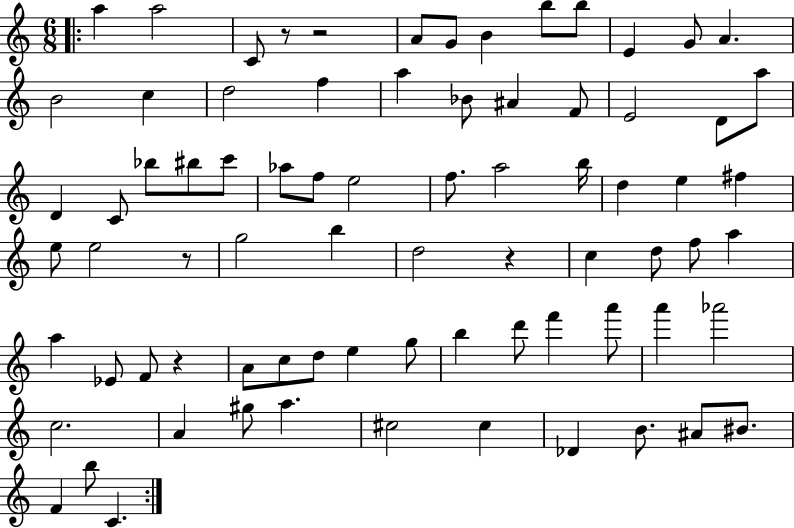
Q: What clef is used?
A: treble